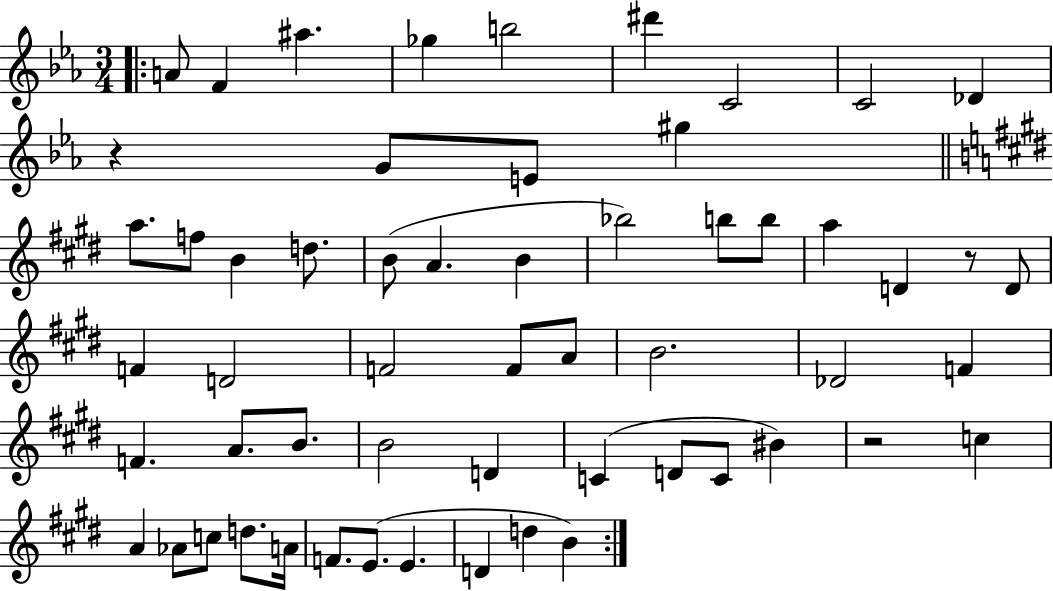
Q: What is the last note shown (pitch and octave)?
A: B4